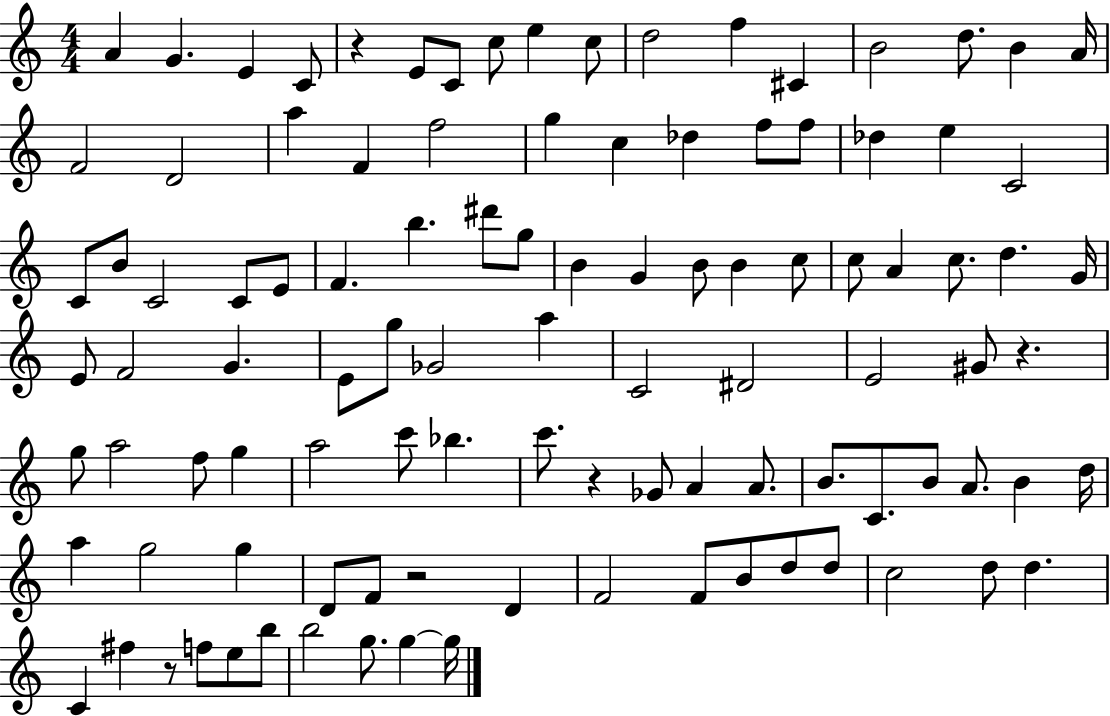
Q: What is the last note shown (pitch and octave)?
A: G5